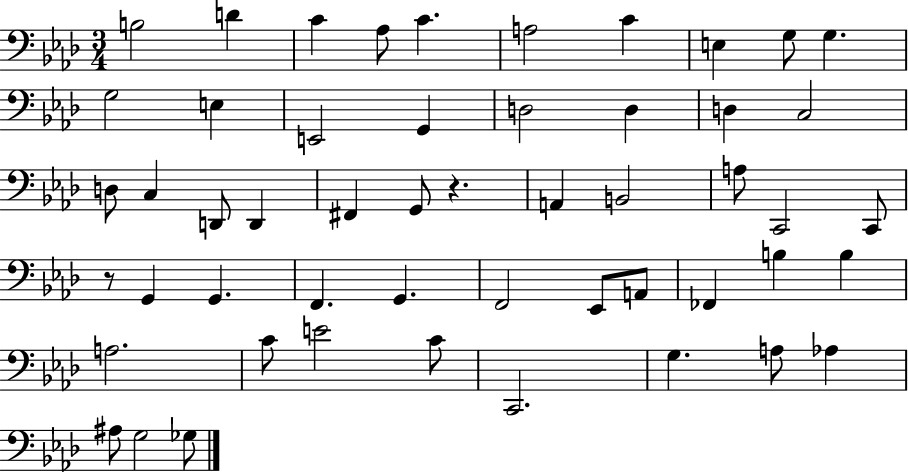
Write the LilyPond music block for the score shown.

{
  \clef bass
  \numericTimeSignature
  \time 3/4
  \key aes \major
  b2 d'4 | c'4 aes8 c'4. | a2 c'4 | e4 g8 g4. | \break g2 e4 | e,2 g,4 | d2 d4 | d4 c2 | \break d8 c4 d,8 d,4 | fis,4 g,8 r4. | a,4 b,2 | a8 c,2 c,8 | \break r8 g,4 g,4. | f,4. g,4. | f,2 ees,8 a,8 | fes,4 b4 b4 | \break a2. | c'8 e'2 c'8 | c,2. | g4. a8 aes4 | \break ais8 g2 ges8 | \bar "|."
}